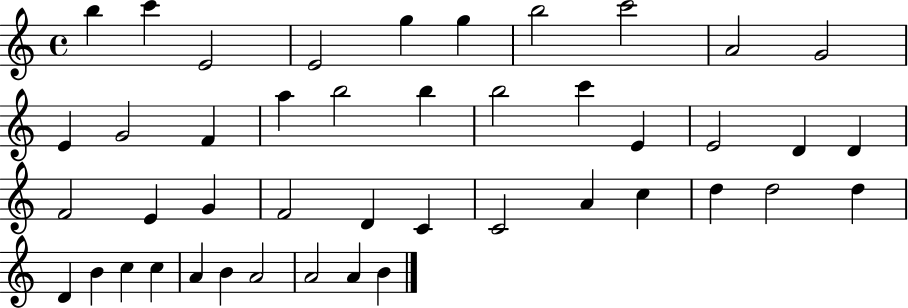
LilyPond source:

{
  \clef treble
  \time 4/4
  \defaultTimeSignature
  \key c \major
  b''4 c'''4 e'2 | e'2 g''4 g''4 | b''2 c'''2 | a'2 g'2 | \break e'4 g'2 f'4 | a''4 b''2 b''4 | b''2 c'''4 e'4 | e'2 d'4 d'4 | \break f'2 e'4 g'4 | f'2 d'4 c'4 | c'2 a'4 c''4 | d''4 d''2 d''4 | \break d'4 b'4 c''4 c''4 | a'4 b'4 a'2 | a'2 a'4 b'4 | \bar "|."
}